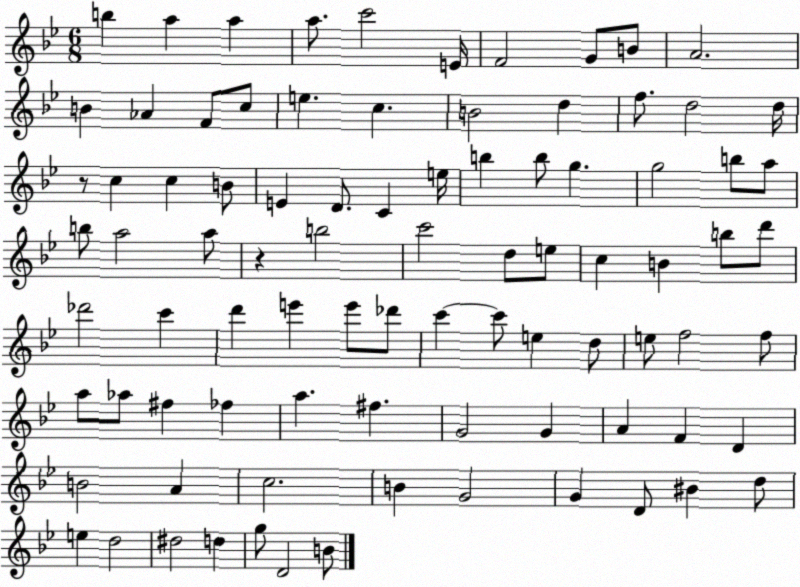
X:1
T:
M:6/8
L:1/8
K:Bb
=b2 a2 a2 | a3/2 c'4 =E/2 | F4 G =B | A6 |
=B2 _A2 F c | =e3 c3 | =B4 d2 | f3/2 d4 d/2 |
z c2 c2 =B | =E2 D3/2 C2 =e/2 | =b2 =b g3 | g4 =b a |
=b a4 a | z2 =b4 | c'4 d =e | c2 =B2 =b d' |
_d'4 c'2 | d'2 =e'2 =e' _d' | c'2- c' =e2 d | =e f4 f |
a _a ^f2 _f2 | a3 ^f3 | G4 G2 | A2 F2 D2 |
=B4 A2 | c6 | =B2 G4 | G2 D ^B2 d |
=e2 d4 | ^d4 =d2 | g D4 =B |]